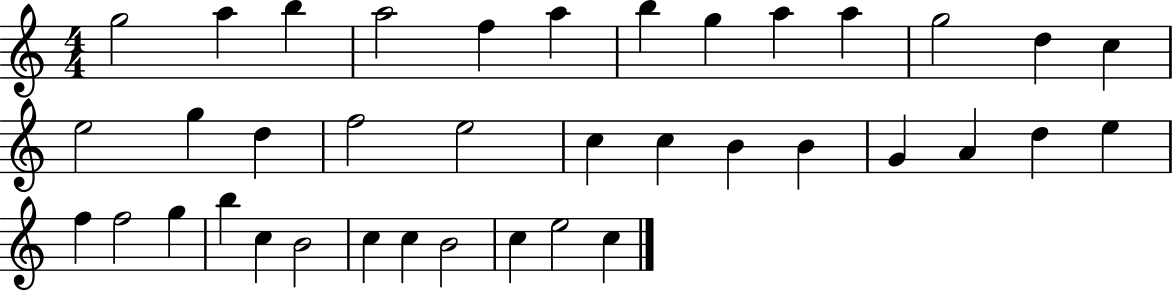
{
  \clef treble
  \numericTimeSignature
  \time 4/4
  \key c \major
  g''2 a''4 b''4 | a''2 f''4 a''4 | b''4 g''4 a''4 a''4 | g''2 d''4 c''4 | \break e''2 g''4 d''4 | f''2 e''2 | c''4 c''4 b'4 b'4 | g'4 a'4 d''4 e''4 | \break f''4 f''2 g''4 | b''4 c''4 b'2 | c''4 c''4 b'2 | c''4 e''2 c''4 | \break \bar "|."
}